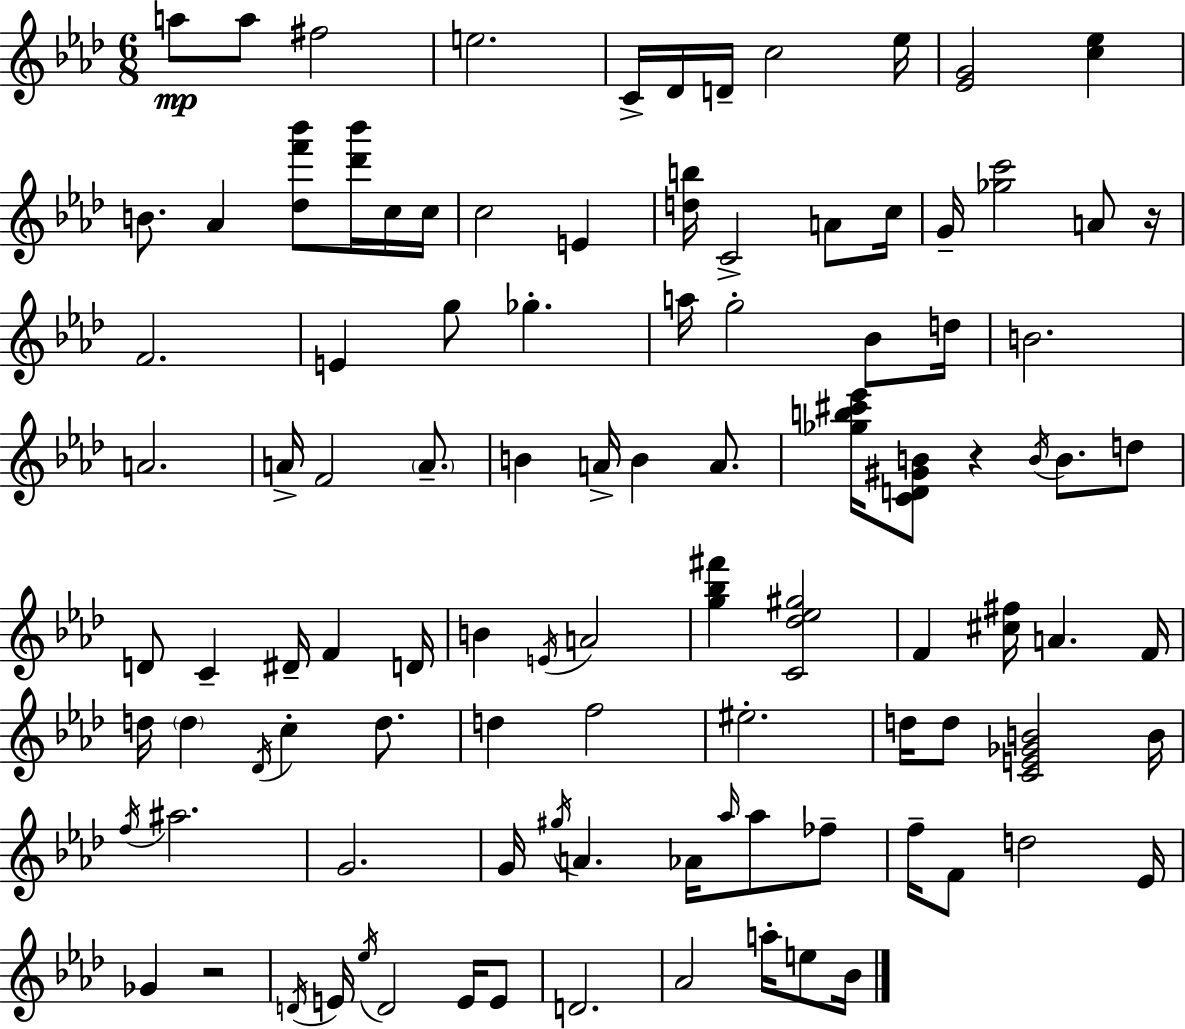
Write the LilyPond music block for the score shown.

{
  \clef treble
  \numericTimeSignature
  \time 6/8
  \key aes \major
  a''8\mp a''8 fis''2 | e''2. | c'16-> des'16 d'16-- c''2 ees''16 | <ees' g'>2 <c'' ees''>4 | \break b'8. aes'4 <des'' f''' bes'''>8 <des''' bes'''>16 c''16 c''16 | c''2 e'4 | <d'' b''>16 c'2-> a'8 c''16 | g'16-- <ges'' c'''>2 a'8 r16 | \break f'2. | e'4 g''8 ges''4.-. | a''16 g''2-. bes'8 d''16 | b'2. | \break a'2. | a'16-> f'2 \parenthesize a'8.-- | b'4 a'16-> b'4 a'8. | <ges'' b'' cis''' ees'''>16 <c' d' gis' b'>8 r4 \acciaccatura { b'16 } b'8. d''8 | \break d'8 c'4-- dis'16-- f'4 d'16 | b'4 \acciaccatura { e'16 } a'2 | <g'' bes'' fis'''>4 <c' des'' ees'' gis''>2 | f'4 <cis'' fis''>16 a'4. f'16 | \break d''16 \parenthesize d''4 \acciaccatura { des'16 } c''4-. d''8. | d''4 f''2 | eis''2.-. | d''16 d''8 <c' e' ges' b'>2 b'16 | \break \acciaccatura { f''16 } ais''2. | g'2. | g'16 \acciaccatura { gis''16 } a'4. aes'16 \grace { aes''16 } aes''8 fes''8-- | f''16-- f'8 d''2 ees'16 | \break ges'4 r2 | \acciaccatura { d'16 } e'16 \acciaccatura { ees''16 } d'2 e'16 e'8 | d'2. | aes'2 a''16-. e''8 bes'16 | \break \bar "|."
}